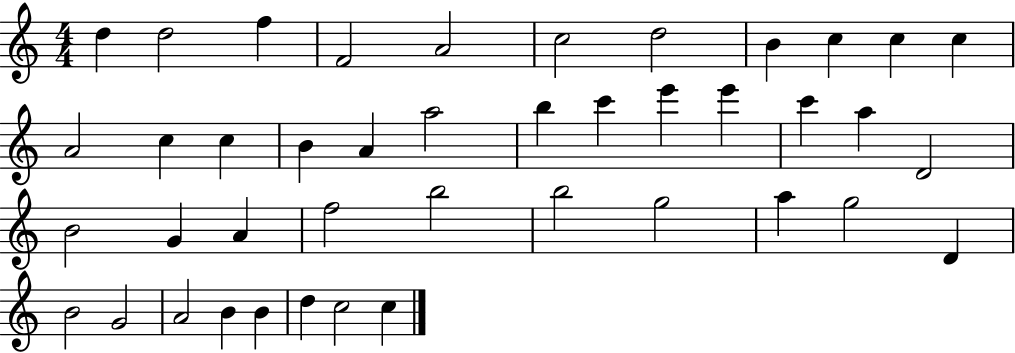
X:1
T:
M:4/4
L:1/8
K:C
d2 d4 f2 | F4 A4 | c4 d4 | B2 c2 c2 c2 |
A4 c2 c2 | B2 A2 a4 | b2 c'2 e'2 e'2 | c'2 a2 D4 |
B4 G2 A2 | f4 b4 | b4 g4 | a2 g4 D2 |
B4 G4 | A4 B2 B2 | d2 c4 c2 |]